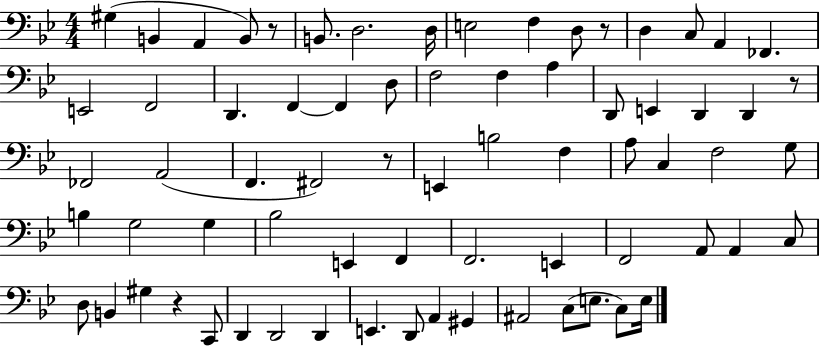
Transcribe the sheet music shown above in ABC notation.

X:1
T:
M:4/4
L:1/8
K:Bb clef=bass
(^G,2 =B,,2 A,,2 =B,,) z | =B,,3/2 D,6 D,/2 | =E,4 F,2 D, z | D,2 C, A,,2 _F,,3 |
=E,,4 F,,4 | D,,3 F,,2- F,,2 D, | F,4 F,2 A,2 | D,, =E,,2 D,,2 D,,2 z |
_F,,4 (A,,4 | F,,3 ^F,,4) z | =E,,2 =B,4 F,2 | A, C,2 F,4 G, |
=B,2 G,4 G,2 | B,4 =E,,2 F,,2 | F,,6 =E,,2 | F,,4 A,, A,,2 C, |
D, =B,,2 ^G,2 z2 C,, | D,,2 D,,4 D,,2 | =E,,3 D,, A,,2 ^G,,2 | ^A,,4 (C, =E,3/2 C,) =E,/2 |]